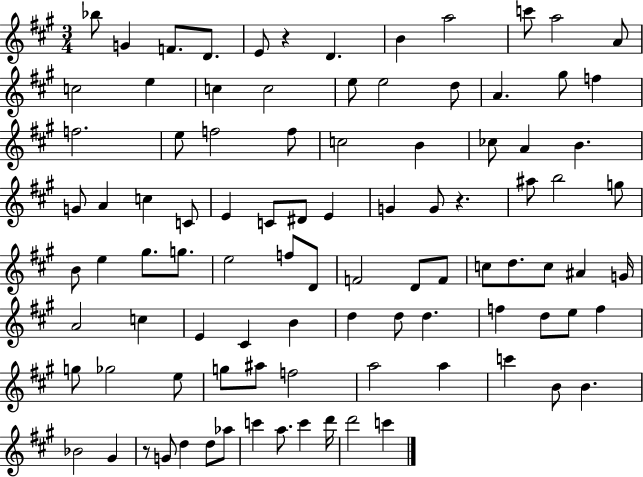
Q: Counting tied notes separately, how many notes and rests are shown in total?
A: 96